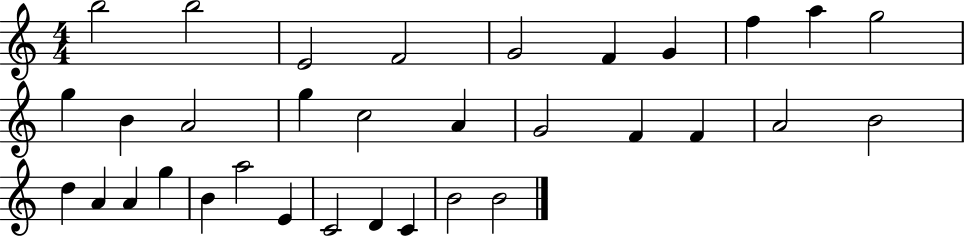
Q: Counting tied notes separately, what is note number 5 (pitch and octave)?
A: G4